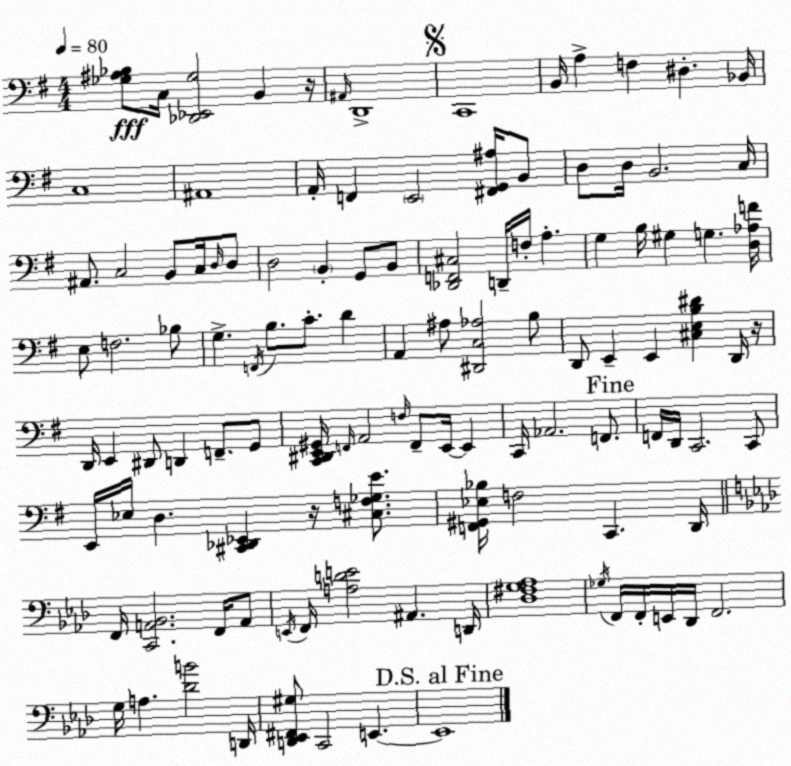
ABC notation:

X:1
T:
M:4/4
L:1/8
Q:1/4=80
K:Em clef=bass
!fff![_G,^A,_B,] C,/2 [_D,,_E,,_G,]4 =B,,2 z/2 | {^A,,/2} !accent!D,,8 !segno!| C,,8 | B,,/2 !accent!A,2 =F,2 .^D,3 _B,,/2 |
C,8 | ^A,,8 | .A,,/2 =F,,2 E,,4 [^F,,G,,^A,]/2 B,, | D, D,/2 B,,6 C,/2 |
^A,,3/2 C,4 B,, C,/2 {D,/2} D, | D,4 .B,,2 G,, B,, | [_D,,=F,,^C,]4 !tenuto!=D,,/2 .=F,/2 .A,3 | G,2 B,/2 ^G,2 =G,3 [D,_A,=F]/2 |
E, =F,6 _B, | !accent!G,3 {/=F,,/2} B,3/2 .C3/2 D2 | A,,2 ^A, [^D,,C,_A,]4 B, | D,, !tenuto!E,,2 E,,2 [^C,E,B,^D]2 =D,,/2 z/2 |
D,,/2 E,,2 ^D,, =D,,2 !tenuto!=F,,3/2 G,, | [C,,^D,,E,,^G,,]/2 {=F,,/2} A,,4 {=F,/2} !tenuto!=F,, E,,/2- E,,2 | C,,/2 _A,,6 =F,,3/2 "^Fine"| =F,,/2 D,,/2 C,,6 C,, |
E,,/2 _E,/2 D,3 [^C,,_D,,_E,,]2 z/2 [^C,=F,_G,=E]3/2 | [=F,,^G,,_E,_B,]/2 =F,4 C,,3 D,,/2 ||
K:Ab clef=bass
F,,/2 [C,,=A,,B,,]6 F,,/2 =A,, | {/=E,,/2} F,,/2 [=A,=D=E]4 ^A,,3 =D,,/2 | [D,^F,G,A,]8 | {/_G,/2} F,,/2 .F,,/2 =E,,/2 D,,/2 F,,6 |
G,/2 =A,3 [D=B]4 =D,,/2 | [=D,,E,,^F,,^G,] C,,4 =E,,3- | =E,,8 "^D.S. al Fine"|]